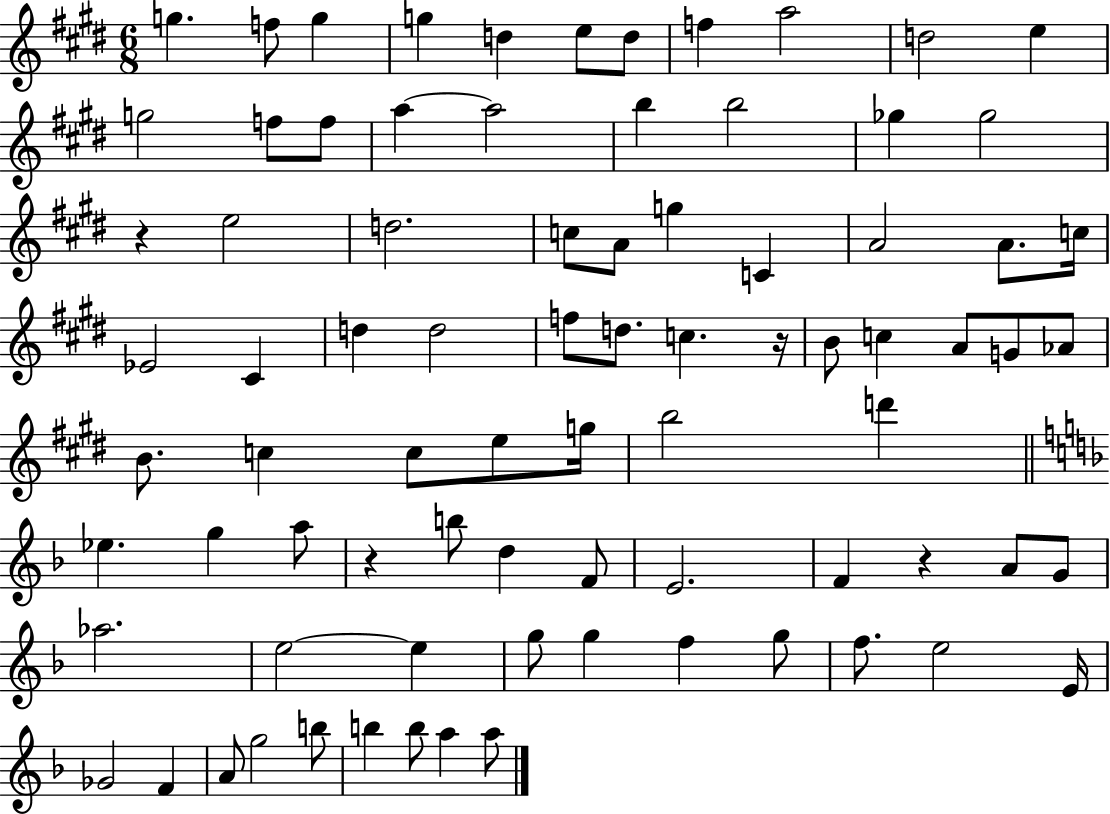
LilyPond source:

{
  \clef treble
  \numericTimeSignature
  \time 6/8
  \key e \major
  g''4. f''8 g''4 | g''4 d''4 e''8 d''8 | f''4 a''2 | d''2 e''4 | \break g''2 f''8 f''8 | a''4~ a''2 | b''4 b''2 | ges''4 ges''2 | \break r4 e''2 | d''2. | c''8 a'8 g''4 c'4 | a'2 a'8. c''16 | \break ees'2 cis'4 | d''4 d''2 | f''8 d''8. c''4. r16 | b'8 c''4 a'8 g'8 aes'8 | \break b'8. c''4 c''8 e''8 g''16 | b''2 d'''4 | \bar "||" \break \key d \minor ees''4. g''4 a''8 | r4 b''8 d''4 f'8 | e'2. | f'4 r4 a'8 g'8 | \break aes''2. | e''2~ e''4 | g''8 g''4 f''4 g''8 | f''8. e''2 e'16 | \break ges'2 f'4 | a'8 g''2 b''8 | b''4 b''8 a''4 a''8 | \bar "|."
}